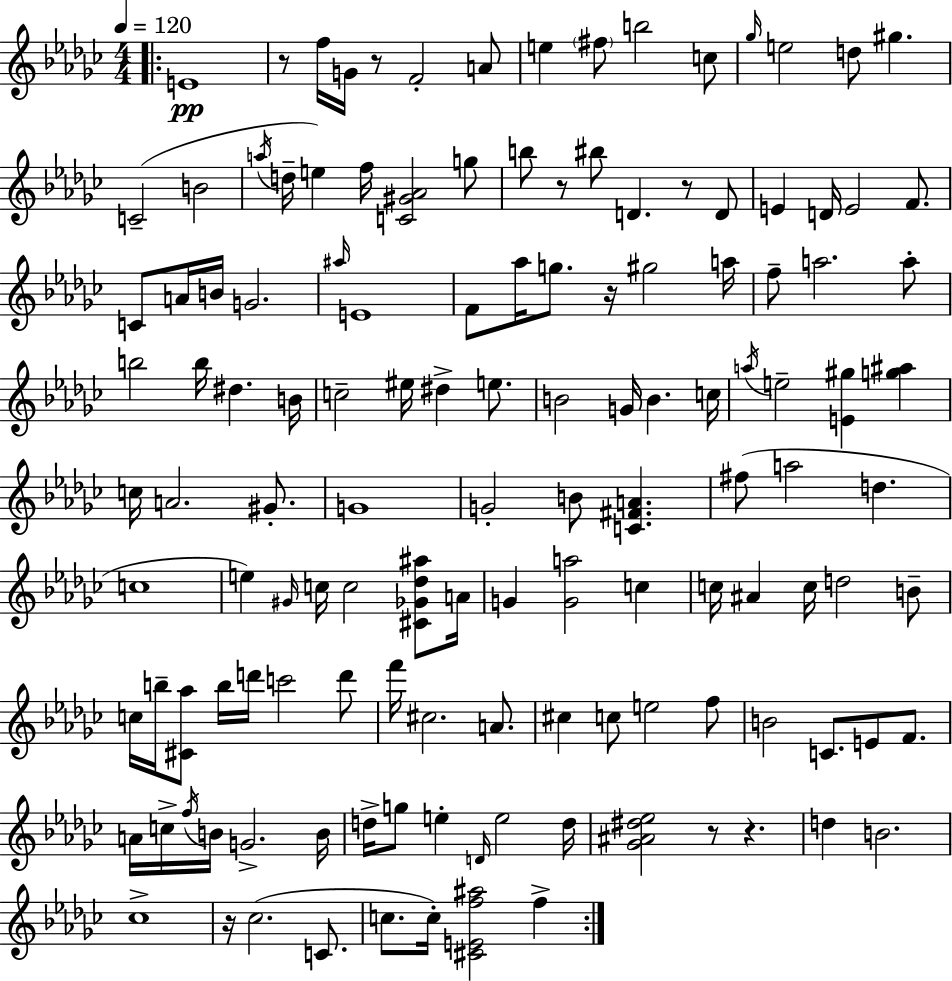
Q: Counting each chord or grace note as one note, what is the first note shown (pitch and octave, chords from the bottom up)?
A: E4